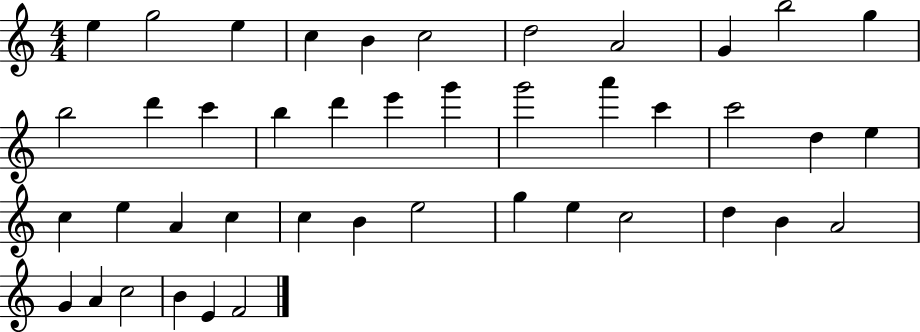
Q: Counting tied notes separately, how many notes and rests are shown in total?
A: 43